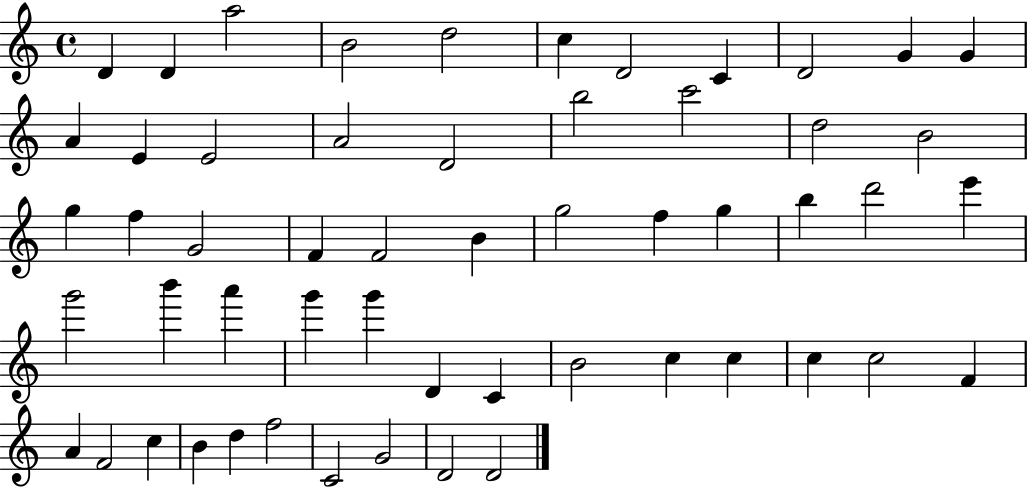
D4/q D4/q A5/h B4/h D5/h C5/q D4/h C4/q D4/h G4/q G4/q A4/q E4/q E4/h A4/h D4/h B5/h C6/h D5/h B4/h G5/q F5/q G4/h F4/q F4/h B4/q G5/h F5/q G5/q B5/q D6/h E6/q G6/h B6/q A6/q G6/q G6/q D4/q C4/q B4/h C5/q C5/q C5/q C5/h F4/q A4/q F4/h C5/q B4/q D5/q F5/h C4/h G4/h D4/h D4/h